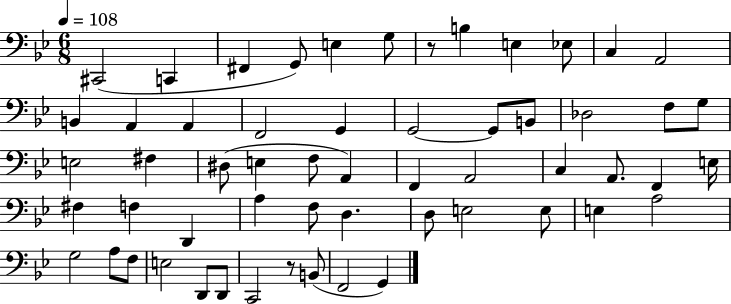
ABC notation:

X:1
T:
M:6/8
L:1/8
Q:1/4=108
K:Bb clef=bass
(^C,,4 =C,,2 | ^F,,2 G,,) =E,2 G, | z =B,2 =E,2 _E, | C,2 A,,4 |
=B,,2 A,,2 A,,2 | F,,4 G,,2 | G,,4- G,, =B,, | _D,4 F, G, |
=E,4 ^F,2 | (^D, =E,2 F, A,,2) | F,,2 A,,4 | C,2 A,,3/2 F,,2 =E,/2 |
^F,2 =F,2 D,,2 | A,2 F, D,3 | D, =E,4 =E, | =E,2 A,4 |
G,4 A, F, | =E,4 D,, D,, | C,,4 z (=B,, | F,,4 G,,2) |]